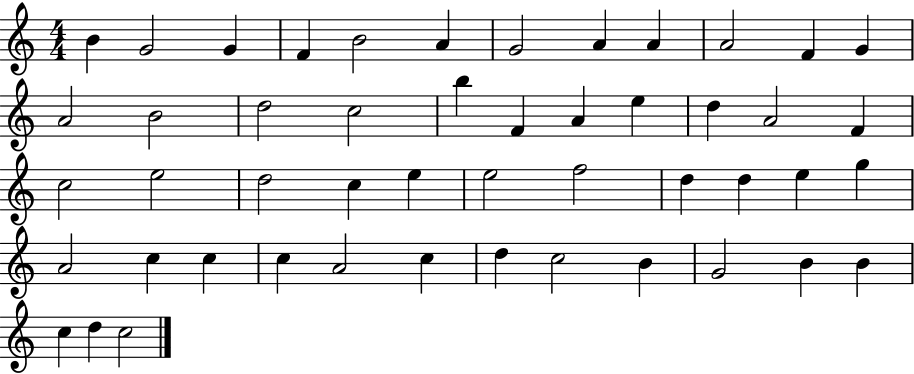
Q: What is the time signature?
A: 4/4